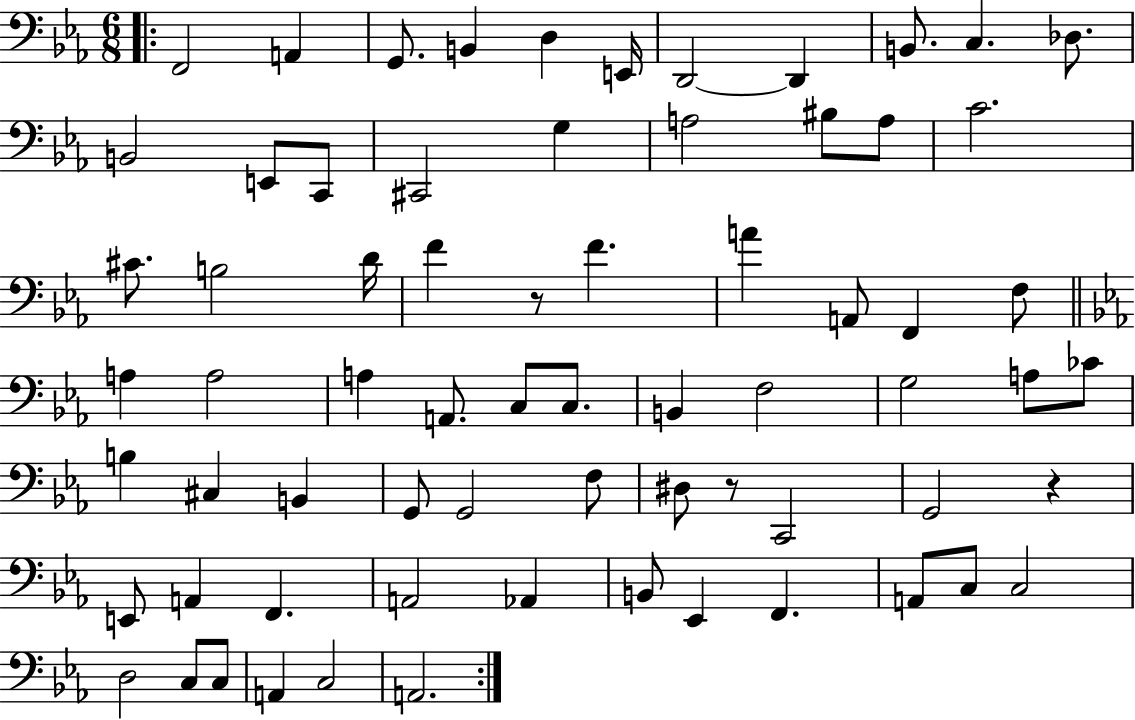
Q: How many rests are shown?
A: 3